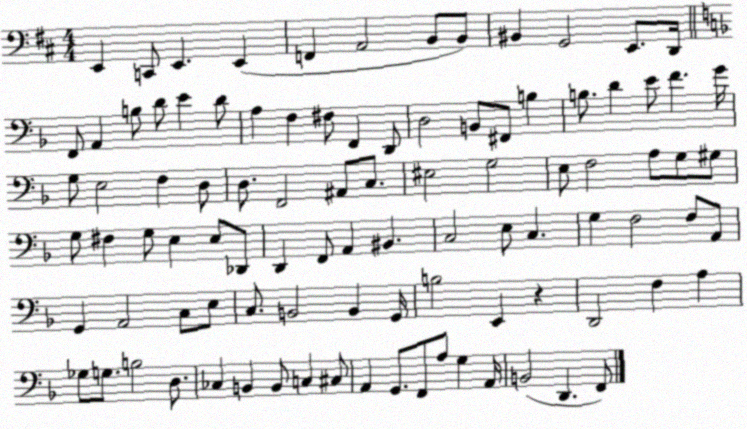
X:1
T:
M:4/4
L:1/8
K:D clef=bass
E,,2 =C,, E,,3 (E,,2 | =F,,2 A,,4 B,, B,,) | ^B,,2 G,,4 E,,3/2 D,,/2 ||
K:F clef=bass
F,, A,,2 =B, D E2 D | A,2 F,2 ^F, =F,,2 D,, | D,4 =B,, ^F,, =B,2 | =B,3/2 D2 E F3 G/2 |
G, E,4 F,2 D, | D,3/2 F,,4 ^A,, C,3/2 | ^E,4 G,4 | E, F,4 A, G, ^G, |
G, ^F,2 G, E,2 E, _D,, | D,,2 F,, A,,2 ^B,,3 | C,4 E, C,3 | G,2 F,4 F, A,, |
G,,2 A,,4 C, E, | C,3/2 =B,,4 =B,,2 G,,/2 | =B,4 E,,2 z2 | D,,4 F,2 A,2 |
_G, =G,3/2 =B,4 D,3/2 | _C,2 =B,,2 =B,, =C,2 ^C, | A,,2 G,,3/2 F,, A, G,2 A,,/2 | (=B,,4 D,,3 F,,) |]